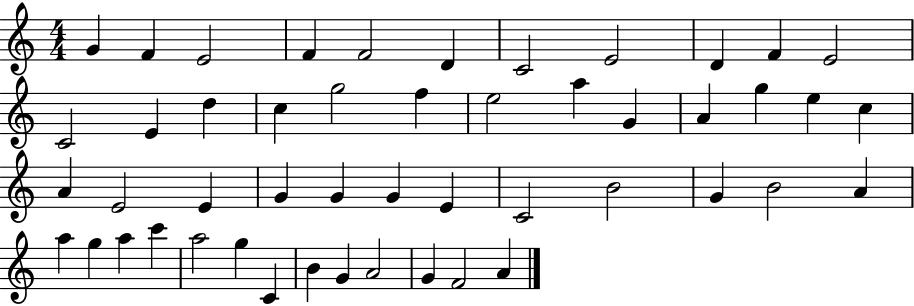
{
  \clef treble
  \numericTimeSignature
  \time 4/4
  \key c \major
  g'4 f'4 e'2 | f'4 f'2 d'4 | c'2 e'2 | d'4 f'4 e'2 | \break c'2 e'4 d''4 | c''4 g''2 f''4 | e''2 a''4 g'4 | a'4 g''4 e''4 c''4 | \break a'4 e'2 e'4 | g'4 g'4 g'4 e'4 | c'2 b'2 | g'4 b'2 a'4 | \break a''4 g''4 a''4 c'''4 | a''2 g''4 c'4 | b'4 g'4 a'2 | g'4 f'2 a'4 | \break \bar "|."
}